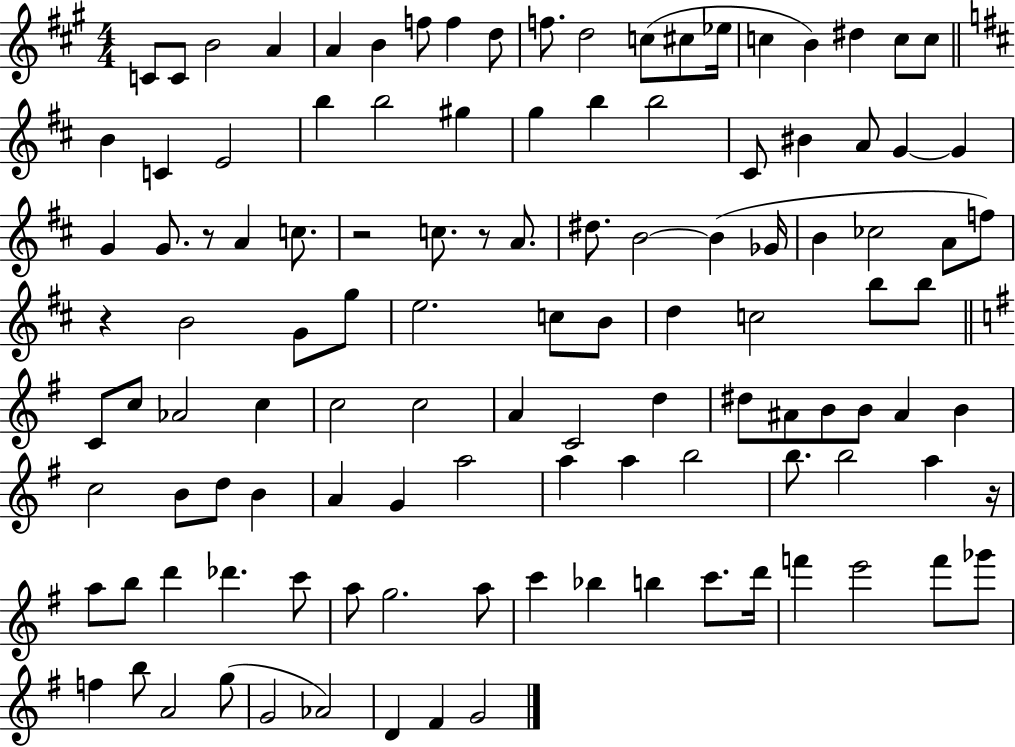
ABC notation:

X:1
T:
M:4/4
L:1/8
K:A
=C =C B4 A2 | A2 B2 =f =f2 d | =f3/2 d4 (=c ^c _e/2 | =c2 B2) ^d2 =c =c ||
K:D
B2 =C2 E4 | b2 b4 ^g2 | g2 b2 b4 | C ^B2 A G2- G2 |
G2 G3/2 z A2 =c3/2 | z4 =c3/2 z A3/2 | ^d3/2 B4- (B2 _G/2 | B2 _c4 A =f) |
z2 B4 G g | e6 =c B | d2 =c4 b b ||
K:G
C c _A4 c2 | c4 c4 | A2 C4 d2 | ^d ^A B B ^A2 B2 |
c4 B d B2 | A2 G2 a4 | a2 a2 b4 | b3/2 b4 a2 z/2 |
a b d'2 _d'3 c' | a g6 a | c'2 _b2 =b2 c'3/2 d'/2 | =f'2 e'4 =f' _g' |
=f2 b A4 (g | G4 _A4) | D2 F2 G4 |]